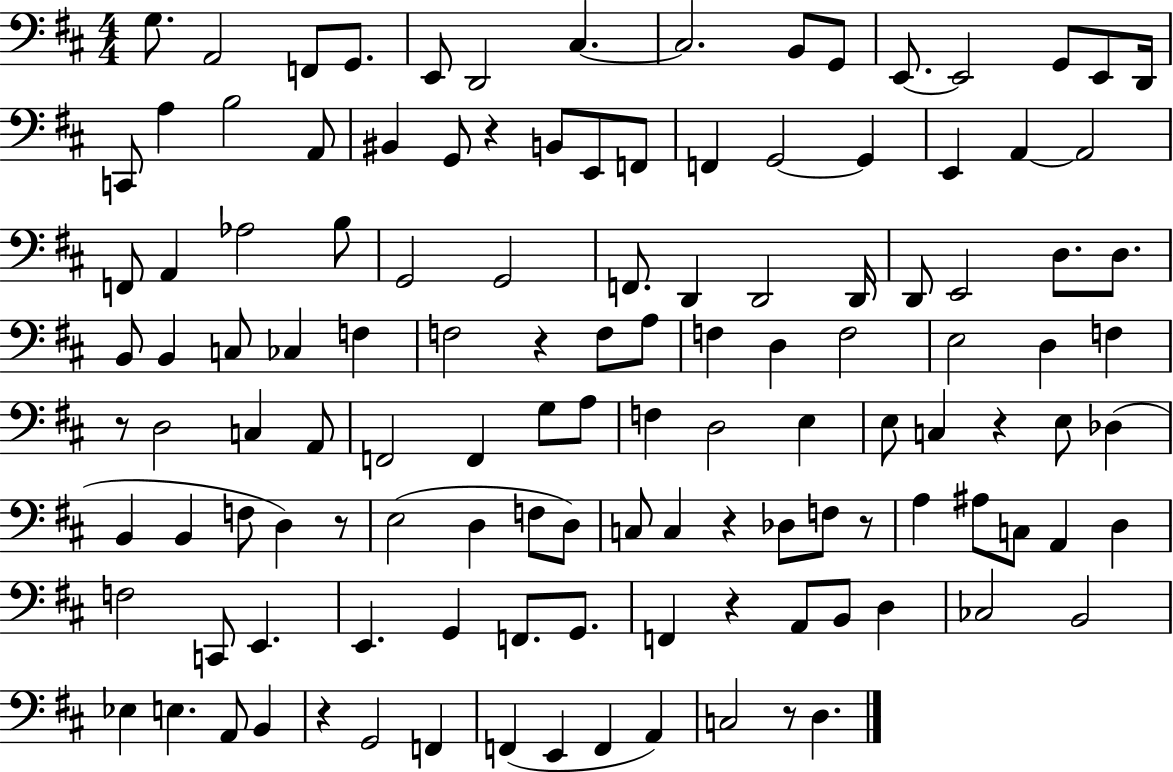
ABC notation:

X:1
T:
M:4/4
L:1/8
K:D clef=bass
G,3/2 A,,4 =F,, G,,3/2 | E,, D,,4 C,3- | C,6 B,, G,, | E,,3/2- E,,4 G,, E,, D,,/2 |
=C,, A,2 B,4 A,, | ^B,,2 G,, z2 =B,, E,, =F,, | =F,,2 G,,4- G,,2 | E,,2 A,,2- A,,4 |
=F,, A,,2 _A,4 B, | G,,4 G,,4 | =F,,3/2 D,,2 D,,4 D,,/2 | D,, E,,4 D,3/2 D,3/2 |
B,, B,,2 =C, _C,2 =F,2 | =F,4 z2 =F, A, | =F,2 D,2 =F,4 | E,4 D,2 =F,2 |
z D,4 =C,2 A,, | =F,,4 =F,,2 G, A, | =F,2 D,4 E,2 | E, =C,2 z2 E, (_D,2 |
B,,2 B,,2 =F, D,2) z | (E,4 D,2 =F, D,) | =C, =C,2 z2 _D, =F, z | A,2 ^A, =C, =A,,2 D,2 |
=F,4 =C,, E,,3 | E,,3 G,,2 =F,,3/2 G,,3/2 | =F,,2 z2 A,, B,, D,2 | _C,4 B,,4 |
_E,2 =E,3 A,, B,,2 | z2 G,,4 =F,,2 | (=F,,2 E,,2 =F,,2 A,,2) | =C,4 z D,3 |]